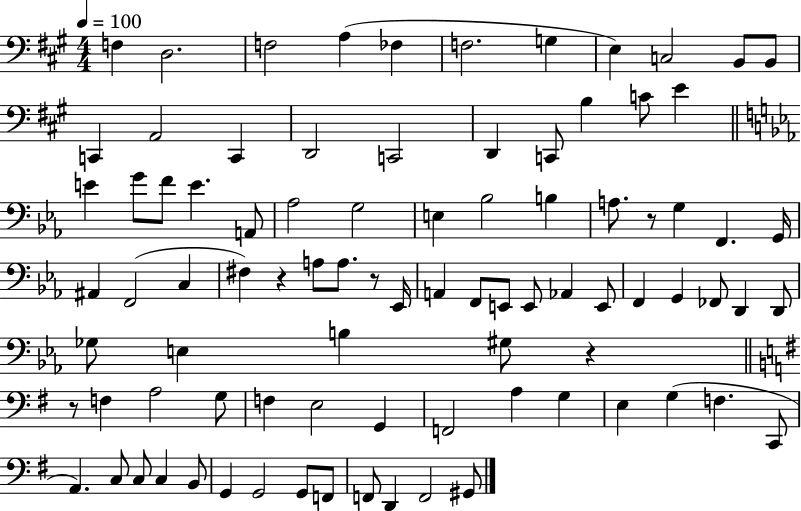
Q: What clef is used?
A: bass